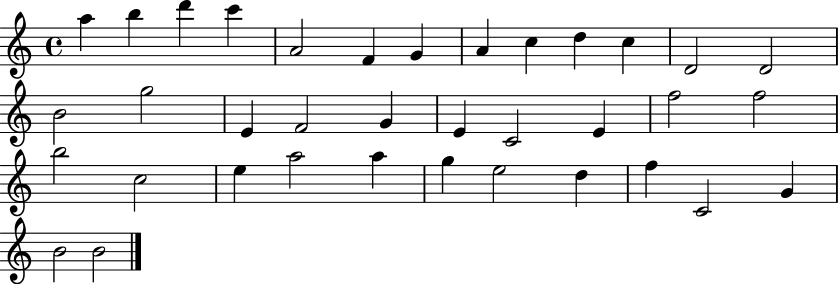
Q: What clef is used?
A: treble